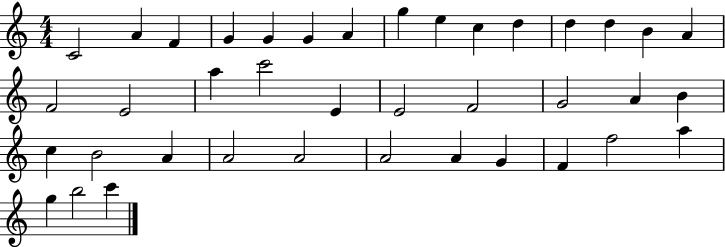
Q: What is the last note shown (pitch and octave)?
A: C6